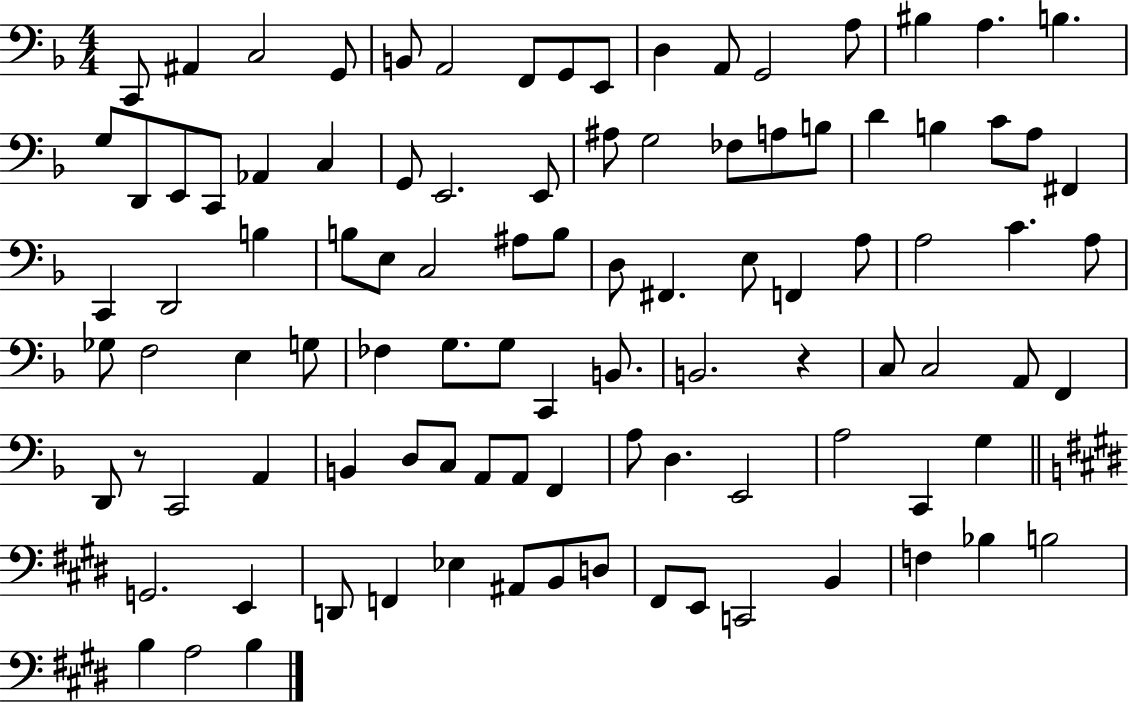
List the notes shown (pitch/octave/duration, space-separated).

C2/e A#2/q C3/h G2/e B2/e A2/h F2/e G2/e E2/e D3/q A2/e G2/h A3/e B#3/q A3/q. B3/q. G3/e D2/e E2/e C2/e Ab2/q C3/q G2/e E2/h. E2/e A#3/e G3/h Fb3/e A3/e B3/e D4/q B3/q C4/e A3/e F#2/q C2/q D2/h B3/q B3/e E3/e C3/h A#3/e B3/e D3/e F#2/q. E3/e F2/q A3/e A3/h C4/q. A3/e Gb3/e F3/h E3/q G3/e Fb3/q G3/e. G3/e C2/q B2/e. B2/h. R/q C3/e C3/h A2/e F2/q D2/e R/e C2/h A2/q B2/q D3/e C3/e A2/e A2/e F2/q A3/e D3/q. E2/h A3/h C2/q G3/q G2/h. E2/q D2/e F2/q Eb3/q A#2/e B2/e D3/e F#2/e E2/e C2/h B2/q F3/q Bb3/q B3/h B3/q A3/h B3/q